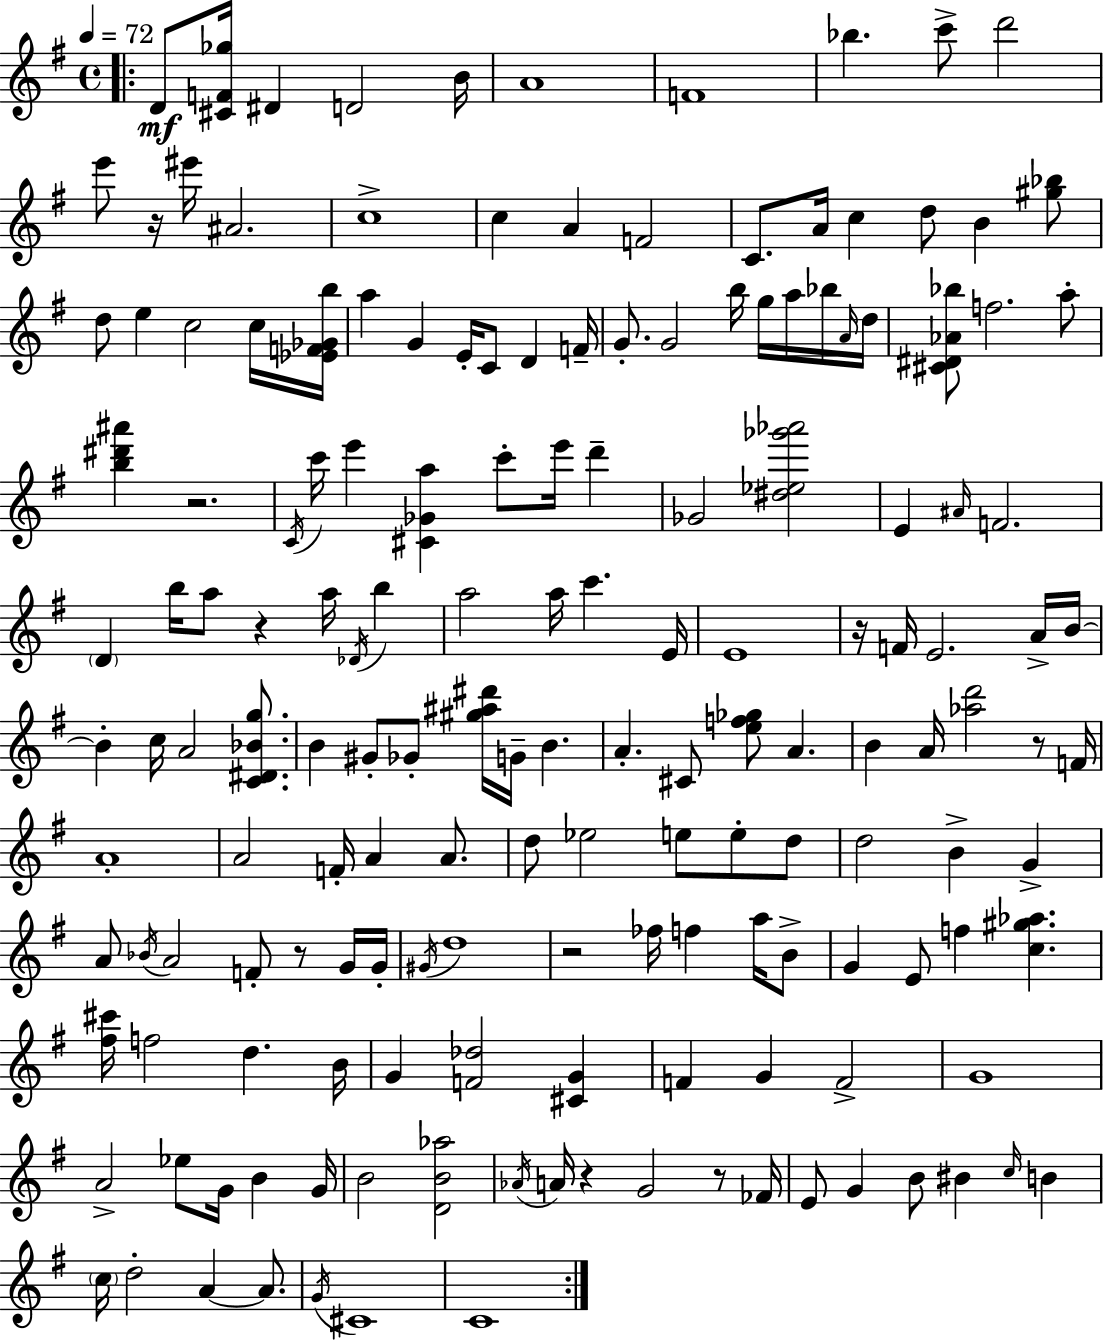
{
  \clef treble
  \time 4/4
  \defaultTimeSignature
  \key g \major
  \tempo 4 = 72
  \repeat volta 2 { \bar ".|:" d'8\mf <cis' f' ges''>16 dis'4 d'2 b'16 | a'1 | f'1 | bes''4. c'''8-> d'''2 | \break e'''8 r16 eis'''16 ais'2. | c''1-> | c''4 a'4 f'2 | c'8. a'16 c''4 d''8 b'4 <gis'' bes''>8 | \break d''8 e''4 c''2 c''16 <ees' f' ges' b''>16 | a''4 g'4 e'16-. c'8 d'4 f'16-- | g'8.-. g'2 b''16 g''16 a''16 bes''16 \grace { a'16 } d''16 | <cis' dis' aes' bes''>8 f''2. a''8-. | \break <b'' dis''' ais'''>4 r2. | \acciaccatura { c'16 } c'''16 e'''4 <cis' ges' a''>4 c'''8-. e'''16 d'''4-- | ges'2 <dis'' ees'' ges''' aes'''>2 | e'4 \grace { ais'16 } f'2. | \break \parenthesize d'4 b''16 a''8 r4 a''16 \acciaccatura { des'16 } b''4 | a''2 a''16 c'''4. e'16 | e'1 | r16 f'16 e'2. a'16-> b'16~ | \break b'4-. c''16 a'2 <c' dis' bes' g''>8. | b'4 gis'8-. ges'8-. <gis'' ais'' dis'''>16 g'16-- b'4. | a'4.-. cis'8 <e'' f'' ges''>8 a'4. | b'4 a'16 <aes'' d'''>2 r8 f'16 | \break a'1-. | a'2 f'16-. a'4 a'8. | d''8 ees''2 e''8 e''8-. d''8 | d''2 b'4-> g'4-> | \break a'8 \acciaccatura { bes'16 } a'2 f'8-. r8 g'16 g'16-. | \acciaccatura { gis'16 } d''1 | r2 fes''16 f''4 a''16 b'8-> | g'4 e'8 f''4 <c'' gis'' aes''>4. | \break <fis'' cis'''>16 f''2 d''4. b'16 | g'4 <f' des''>2 <cis' g'>4 | f'4 g'4 f'2-> | g'1 | \break a'2-> ees''8 g'16 b'4 g'16 | b'2 <d' b' aes''>2 | \acciaccatura { aes'16 } a'16 r4 g'2 r8 fes'16 | e'8 g'4 b'8 bis'4 \grace { c''16 } b'4 | \break \parenthesize c''16 d''2-. a'4~ a'8. | \acciaccatura { g'16 } cis'1 | c'1 | }
}